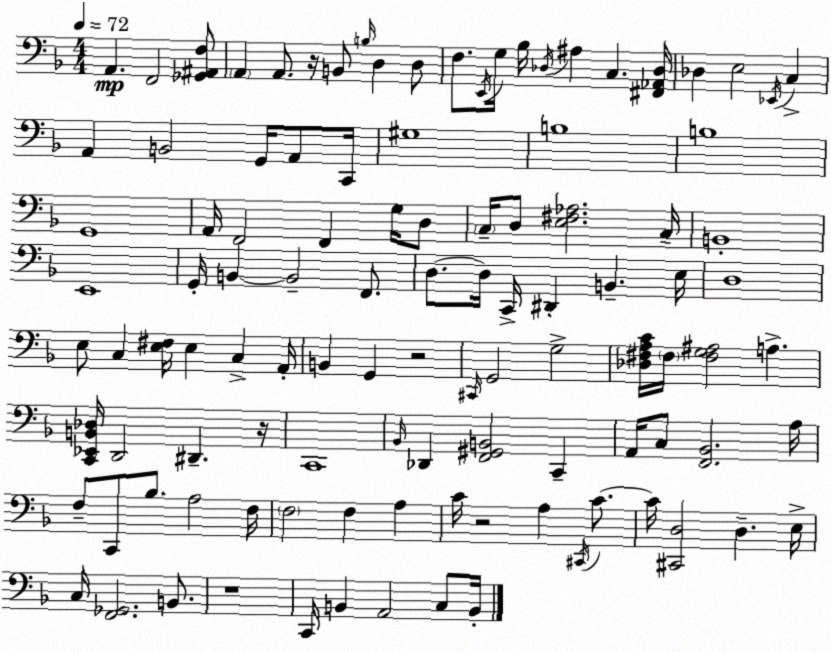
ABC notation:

X:1
T:
M:4/4
L:1/8
Q:1/4=72
K:Dm clef=bass
!mp!A,,3 F,,4 [_G,,^A,,F,] | A,,2 A,,3/2 z/2 =B,, {=B,/2} D,2 D, | F,3/2 {/E,,/2} G,/2 B,/2 {/_D,/2} ^A,2 C,3 [^F,,_A,,_D,]/2 | _D,2 E,4 {/_E,,/2} !accent!C,2 |
A,,2 =B,,4 G,,/2 A,, C,,/2 | ^G,8 | =B,8 | =B,8 |
G,,8 | A,,/2 F,,4 F,,2 G,/2 D, | !tenuto!C,/2 D, [E,^F,_A,]6 !tenuto!C,/2 | .=B,,8 |
E,,8 | .G,,/2 =B,,2- !tenuto!=B,,4 F,,3/2 | D,3/2- D,/2 !accent!C,,/2 .^D,,2 !tenuto!=B,,3 E,/2 | D,8 |
E, C,2 [E,^F,]/2 E,2 !accent!C,2 .A,,/2 | =B,,2 G,,2 z4 | {^C,,/2} G,,4 !accent!G,4 | [_D,^F,A,C]/2 ^F,/2 [^F,G,^A,]4 !accent!=A,3 |
[C,,_E,,=B,,_D,]/2 =D,,4 !tenuto!^D,,3 z/2 | C,,8 | {B,,/2} _D,,2 [F,,^G,,=B,,]4 !tenuto!C,,2 | A,,/2 C, [F,,B,,]6 A,/2 |
!tenuto!F, C,, B,3/2 A,4 F,/2 | F,4 F,2 A,2 | C/2 z4 A,2 {/^C,,/2} =C3/2- | C/2 [^C,,D,]4 !tenuto!D,3 !accent!E,/2 |
C,/2 [F,,_G,,]6 =B,,3/2 | z8 | C,,/2 =B,,2 A,,4 C, .=B,,/2 |]